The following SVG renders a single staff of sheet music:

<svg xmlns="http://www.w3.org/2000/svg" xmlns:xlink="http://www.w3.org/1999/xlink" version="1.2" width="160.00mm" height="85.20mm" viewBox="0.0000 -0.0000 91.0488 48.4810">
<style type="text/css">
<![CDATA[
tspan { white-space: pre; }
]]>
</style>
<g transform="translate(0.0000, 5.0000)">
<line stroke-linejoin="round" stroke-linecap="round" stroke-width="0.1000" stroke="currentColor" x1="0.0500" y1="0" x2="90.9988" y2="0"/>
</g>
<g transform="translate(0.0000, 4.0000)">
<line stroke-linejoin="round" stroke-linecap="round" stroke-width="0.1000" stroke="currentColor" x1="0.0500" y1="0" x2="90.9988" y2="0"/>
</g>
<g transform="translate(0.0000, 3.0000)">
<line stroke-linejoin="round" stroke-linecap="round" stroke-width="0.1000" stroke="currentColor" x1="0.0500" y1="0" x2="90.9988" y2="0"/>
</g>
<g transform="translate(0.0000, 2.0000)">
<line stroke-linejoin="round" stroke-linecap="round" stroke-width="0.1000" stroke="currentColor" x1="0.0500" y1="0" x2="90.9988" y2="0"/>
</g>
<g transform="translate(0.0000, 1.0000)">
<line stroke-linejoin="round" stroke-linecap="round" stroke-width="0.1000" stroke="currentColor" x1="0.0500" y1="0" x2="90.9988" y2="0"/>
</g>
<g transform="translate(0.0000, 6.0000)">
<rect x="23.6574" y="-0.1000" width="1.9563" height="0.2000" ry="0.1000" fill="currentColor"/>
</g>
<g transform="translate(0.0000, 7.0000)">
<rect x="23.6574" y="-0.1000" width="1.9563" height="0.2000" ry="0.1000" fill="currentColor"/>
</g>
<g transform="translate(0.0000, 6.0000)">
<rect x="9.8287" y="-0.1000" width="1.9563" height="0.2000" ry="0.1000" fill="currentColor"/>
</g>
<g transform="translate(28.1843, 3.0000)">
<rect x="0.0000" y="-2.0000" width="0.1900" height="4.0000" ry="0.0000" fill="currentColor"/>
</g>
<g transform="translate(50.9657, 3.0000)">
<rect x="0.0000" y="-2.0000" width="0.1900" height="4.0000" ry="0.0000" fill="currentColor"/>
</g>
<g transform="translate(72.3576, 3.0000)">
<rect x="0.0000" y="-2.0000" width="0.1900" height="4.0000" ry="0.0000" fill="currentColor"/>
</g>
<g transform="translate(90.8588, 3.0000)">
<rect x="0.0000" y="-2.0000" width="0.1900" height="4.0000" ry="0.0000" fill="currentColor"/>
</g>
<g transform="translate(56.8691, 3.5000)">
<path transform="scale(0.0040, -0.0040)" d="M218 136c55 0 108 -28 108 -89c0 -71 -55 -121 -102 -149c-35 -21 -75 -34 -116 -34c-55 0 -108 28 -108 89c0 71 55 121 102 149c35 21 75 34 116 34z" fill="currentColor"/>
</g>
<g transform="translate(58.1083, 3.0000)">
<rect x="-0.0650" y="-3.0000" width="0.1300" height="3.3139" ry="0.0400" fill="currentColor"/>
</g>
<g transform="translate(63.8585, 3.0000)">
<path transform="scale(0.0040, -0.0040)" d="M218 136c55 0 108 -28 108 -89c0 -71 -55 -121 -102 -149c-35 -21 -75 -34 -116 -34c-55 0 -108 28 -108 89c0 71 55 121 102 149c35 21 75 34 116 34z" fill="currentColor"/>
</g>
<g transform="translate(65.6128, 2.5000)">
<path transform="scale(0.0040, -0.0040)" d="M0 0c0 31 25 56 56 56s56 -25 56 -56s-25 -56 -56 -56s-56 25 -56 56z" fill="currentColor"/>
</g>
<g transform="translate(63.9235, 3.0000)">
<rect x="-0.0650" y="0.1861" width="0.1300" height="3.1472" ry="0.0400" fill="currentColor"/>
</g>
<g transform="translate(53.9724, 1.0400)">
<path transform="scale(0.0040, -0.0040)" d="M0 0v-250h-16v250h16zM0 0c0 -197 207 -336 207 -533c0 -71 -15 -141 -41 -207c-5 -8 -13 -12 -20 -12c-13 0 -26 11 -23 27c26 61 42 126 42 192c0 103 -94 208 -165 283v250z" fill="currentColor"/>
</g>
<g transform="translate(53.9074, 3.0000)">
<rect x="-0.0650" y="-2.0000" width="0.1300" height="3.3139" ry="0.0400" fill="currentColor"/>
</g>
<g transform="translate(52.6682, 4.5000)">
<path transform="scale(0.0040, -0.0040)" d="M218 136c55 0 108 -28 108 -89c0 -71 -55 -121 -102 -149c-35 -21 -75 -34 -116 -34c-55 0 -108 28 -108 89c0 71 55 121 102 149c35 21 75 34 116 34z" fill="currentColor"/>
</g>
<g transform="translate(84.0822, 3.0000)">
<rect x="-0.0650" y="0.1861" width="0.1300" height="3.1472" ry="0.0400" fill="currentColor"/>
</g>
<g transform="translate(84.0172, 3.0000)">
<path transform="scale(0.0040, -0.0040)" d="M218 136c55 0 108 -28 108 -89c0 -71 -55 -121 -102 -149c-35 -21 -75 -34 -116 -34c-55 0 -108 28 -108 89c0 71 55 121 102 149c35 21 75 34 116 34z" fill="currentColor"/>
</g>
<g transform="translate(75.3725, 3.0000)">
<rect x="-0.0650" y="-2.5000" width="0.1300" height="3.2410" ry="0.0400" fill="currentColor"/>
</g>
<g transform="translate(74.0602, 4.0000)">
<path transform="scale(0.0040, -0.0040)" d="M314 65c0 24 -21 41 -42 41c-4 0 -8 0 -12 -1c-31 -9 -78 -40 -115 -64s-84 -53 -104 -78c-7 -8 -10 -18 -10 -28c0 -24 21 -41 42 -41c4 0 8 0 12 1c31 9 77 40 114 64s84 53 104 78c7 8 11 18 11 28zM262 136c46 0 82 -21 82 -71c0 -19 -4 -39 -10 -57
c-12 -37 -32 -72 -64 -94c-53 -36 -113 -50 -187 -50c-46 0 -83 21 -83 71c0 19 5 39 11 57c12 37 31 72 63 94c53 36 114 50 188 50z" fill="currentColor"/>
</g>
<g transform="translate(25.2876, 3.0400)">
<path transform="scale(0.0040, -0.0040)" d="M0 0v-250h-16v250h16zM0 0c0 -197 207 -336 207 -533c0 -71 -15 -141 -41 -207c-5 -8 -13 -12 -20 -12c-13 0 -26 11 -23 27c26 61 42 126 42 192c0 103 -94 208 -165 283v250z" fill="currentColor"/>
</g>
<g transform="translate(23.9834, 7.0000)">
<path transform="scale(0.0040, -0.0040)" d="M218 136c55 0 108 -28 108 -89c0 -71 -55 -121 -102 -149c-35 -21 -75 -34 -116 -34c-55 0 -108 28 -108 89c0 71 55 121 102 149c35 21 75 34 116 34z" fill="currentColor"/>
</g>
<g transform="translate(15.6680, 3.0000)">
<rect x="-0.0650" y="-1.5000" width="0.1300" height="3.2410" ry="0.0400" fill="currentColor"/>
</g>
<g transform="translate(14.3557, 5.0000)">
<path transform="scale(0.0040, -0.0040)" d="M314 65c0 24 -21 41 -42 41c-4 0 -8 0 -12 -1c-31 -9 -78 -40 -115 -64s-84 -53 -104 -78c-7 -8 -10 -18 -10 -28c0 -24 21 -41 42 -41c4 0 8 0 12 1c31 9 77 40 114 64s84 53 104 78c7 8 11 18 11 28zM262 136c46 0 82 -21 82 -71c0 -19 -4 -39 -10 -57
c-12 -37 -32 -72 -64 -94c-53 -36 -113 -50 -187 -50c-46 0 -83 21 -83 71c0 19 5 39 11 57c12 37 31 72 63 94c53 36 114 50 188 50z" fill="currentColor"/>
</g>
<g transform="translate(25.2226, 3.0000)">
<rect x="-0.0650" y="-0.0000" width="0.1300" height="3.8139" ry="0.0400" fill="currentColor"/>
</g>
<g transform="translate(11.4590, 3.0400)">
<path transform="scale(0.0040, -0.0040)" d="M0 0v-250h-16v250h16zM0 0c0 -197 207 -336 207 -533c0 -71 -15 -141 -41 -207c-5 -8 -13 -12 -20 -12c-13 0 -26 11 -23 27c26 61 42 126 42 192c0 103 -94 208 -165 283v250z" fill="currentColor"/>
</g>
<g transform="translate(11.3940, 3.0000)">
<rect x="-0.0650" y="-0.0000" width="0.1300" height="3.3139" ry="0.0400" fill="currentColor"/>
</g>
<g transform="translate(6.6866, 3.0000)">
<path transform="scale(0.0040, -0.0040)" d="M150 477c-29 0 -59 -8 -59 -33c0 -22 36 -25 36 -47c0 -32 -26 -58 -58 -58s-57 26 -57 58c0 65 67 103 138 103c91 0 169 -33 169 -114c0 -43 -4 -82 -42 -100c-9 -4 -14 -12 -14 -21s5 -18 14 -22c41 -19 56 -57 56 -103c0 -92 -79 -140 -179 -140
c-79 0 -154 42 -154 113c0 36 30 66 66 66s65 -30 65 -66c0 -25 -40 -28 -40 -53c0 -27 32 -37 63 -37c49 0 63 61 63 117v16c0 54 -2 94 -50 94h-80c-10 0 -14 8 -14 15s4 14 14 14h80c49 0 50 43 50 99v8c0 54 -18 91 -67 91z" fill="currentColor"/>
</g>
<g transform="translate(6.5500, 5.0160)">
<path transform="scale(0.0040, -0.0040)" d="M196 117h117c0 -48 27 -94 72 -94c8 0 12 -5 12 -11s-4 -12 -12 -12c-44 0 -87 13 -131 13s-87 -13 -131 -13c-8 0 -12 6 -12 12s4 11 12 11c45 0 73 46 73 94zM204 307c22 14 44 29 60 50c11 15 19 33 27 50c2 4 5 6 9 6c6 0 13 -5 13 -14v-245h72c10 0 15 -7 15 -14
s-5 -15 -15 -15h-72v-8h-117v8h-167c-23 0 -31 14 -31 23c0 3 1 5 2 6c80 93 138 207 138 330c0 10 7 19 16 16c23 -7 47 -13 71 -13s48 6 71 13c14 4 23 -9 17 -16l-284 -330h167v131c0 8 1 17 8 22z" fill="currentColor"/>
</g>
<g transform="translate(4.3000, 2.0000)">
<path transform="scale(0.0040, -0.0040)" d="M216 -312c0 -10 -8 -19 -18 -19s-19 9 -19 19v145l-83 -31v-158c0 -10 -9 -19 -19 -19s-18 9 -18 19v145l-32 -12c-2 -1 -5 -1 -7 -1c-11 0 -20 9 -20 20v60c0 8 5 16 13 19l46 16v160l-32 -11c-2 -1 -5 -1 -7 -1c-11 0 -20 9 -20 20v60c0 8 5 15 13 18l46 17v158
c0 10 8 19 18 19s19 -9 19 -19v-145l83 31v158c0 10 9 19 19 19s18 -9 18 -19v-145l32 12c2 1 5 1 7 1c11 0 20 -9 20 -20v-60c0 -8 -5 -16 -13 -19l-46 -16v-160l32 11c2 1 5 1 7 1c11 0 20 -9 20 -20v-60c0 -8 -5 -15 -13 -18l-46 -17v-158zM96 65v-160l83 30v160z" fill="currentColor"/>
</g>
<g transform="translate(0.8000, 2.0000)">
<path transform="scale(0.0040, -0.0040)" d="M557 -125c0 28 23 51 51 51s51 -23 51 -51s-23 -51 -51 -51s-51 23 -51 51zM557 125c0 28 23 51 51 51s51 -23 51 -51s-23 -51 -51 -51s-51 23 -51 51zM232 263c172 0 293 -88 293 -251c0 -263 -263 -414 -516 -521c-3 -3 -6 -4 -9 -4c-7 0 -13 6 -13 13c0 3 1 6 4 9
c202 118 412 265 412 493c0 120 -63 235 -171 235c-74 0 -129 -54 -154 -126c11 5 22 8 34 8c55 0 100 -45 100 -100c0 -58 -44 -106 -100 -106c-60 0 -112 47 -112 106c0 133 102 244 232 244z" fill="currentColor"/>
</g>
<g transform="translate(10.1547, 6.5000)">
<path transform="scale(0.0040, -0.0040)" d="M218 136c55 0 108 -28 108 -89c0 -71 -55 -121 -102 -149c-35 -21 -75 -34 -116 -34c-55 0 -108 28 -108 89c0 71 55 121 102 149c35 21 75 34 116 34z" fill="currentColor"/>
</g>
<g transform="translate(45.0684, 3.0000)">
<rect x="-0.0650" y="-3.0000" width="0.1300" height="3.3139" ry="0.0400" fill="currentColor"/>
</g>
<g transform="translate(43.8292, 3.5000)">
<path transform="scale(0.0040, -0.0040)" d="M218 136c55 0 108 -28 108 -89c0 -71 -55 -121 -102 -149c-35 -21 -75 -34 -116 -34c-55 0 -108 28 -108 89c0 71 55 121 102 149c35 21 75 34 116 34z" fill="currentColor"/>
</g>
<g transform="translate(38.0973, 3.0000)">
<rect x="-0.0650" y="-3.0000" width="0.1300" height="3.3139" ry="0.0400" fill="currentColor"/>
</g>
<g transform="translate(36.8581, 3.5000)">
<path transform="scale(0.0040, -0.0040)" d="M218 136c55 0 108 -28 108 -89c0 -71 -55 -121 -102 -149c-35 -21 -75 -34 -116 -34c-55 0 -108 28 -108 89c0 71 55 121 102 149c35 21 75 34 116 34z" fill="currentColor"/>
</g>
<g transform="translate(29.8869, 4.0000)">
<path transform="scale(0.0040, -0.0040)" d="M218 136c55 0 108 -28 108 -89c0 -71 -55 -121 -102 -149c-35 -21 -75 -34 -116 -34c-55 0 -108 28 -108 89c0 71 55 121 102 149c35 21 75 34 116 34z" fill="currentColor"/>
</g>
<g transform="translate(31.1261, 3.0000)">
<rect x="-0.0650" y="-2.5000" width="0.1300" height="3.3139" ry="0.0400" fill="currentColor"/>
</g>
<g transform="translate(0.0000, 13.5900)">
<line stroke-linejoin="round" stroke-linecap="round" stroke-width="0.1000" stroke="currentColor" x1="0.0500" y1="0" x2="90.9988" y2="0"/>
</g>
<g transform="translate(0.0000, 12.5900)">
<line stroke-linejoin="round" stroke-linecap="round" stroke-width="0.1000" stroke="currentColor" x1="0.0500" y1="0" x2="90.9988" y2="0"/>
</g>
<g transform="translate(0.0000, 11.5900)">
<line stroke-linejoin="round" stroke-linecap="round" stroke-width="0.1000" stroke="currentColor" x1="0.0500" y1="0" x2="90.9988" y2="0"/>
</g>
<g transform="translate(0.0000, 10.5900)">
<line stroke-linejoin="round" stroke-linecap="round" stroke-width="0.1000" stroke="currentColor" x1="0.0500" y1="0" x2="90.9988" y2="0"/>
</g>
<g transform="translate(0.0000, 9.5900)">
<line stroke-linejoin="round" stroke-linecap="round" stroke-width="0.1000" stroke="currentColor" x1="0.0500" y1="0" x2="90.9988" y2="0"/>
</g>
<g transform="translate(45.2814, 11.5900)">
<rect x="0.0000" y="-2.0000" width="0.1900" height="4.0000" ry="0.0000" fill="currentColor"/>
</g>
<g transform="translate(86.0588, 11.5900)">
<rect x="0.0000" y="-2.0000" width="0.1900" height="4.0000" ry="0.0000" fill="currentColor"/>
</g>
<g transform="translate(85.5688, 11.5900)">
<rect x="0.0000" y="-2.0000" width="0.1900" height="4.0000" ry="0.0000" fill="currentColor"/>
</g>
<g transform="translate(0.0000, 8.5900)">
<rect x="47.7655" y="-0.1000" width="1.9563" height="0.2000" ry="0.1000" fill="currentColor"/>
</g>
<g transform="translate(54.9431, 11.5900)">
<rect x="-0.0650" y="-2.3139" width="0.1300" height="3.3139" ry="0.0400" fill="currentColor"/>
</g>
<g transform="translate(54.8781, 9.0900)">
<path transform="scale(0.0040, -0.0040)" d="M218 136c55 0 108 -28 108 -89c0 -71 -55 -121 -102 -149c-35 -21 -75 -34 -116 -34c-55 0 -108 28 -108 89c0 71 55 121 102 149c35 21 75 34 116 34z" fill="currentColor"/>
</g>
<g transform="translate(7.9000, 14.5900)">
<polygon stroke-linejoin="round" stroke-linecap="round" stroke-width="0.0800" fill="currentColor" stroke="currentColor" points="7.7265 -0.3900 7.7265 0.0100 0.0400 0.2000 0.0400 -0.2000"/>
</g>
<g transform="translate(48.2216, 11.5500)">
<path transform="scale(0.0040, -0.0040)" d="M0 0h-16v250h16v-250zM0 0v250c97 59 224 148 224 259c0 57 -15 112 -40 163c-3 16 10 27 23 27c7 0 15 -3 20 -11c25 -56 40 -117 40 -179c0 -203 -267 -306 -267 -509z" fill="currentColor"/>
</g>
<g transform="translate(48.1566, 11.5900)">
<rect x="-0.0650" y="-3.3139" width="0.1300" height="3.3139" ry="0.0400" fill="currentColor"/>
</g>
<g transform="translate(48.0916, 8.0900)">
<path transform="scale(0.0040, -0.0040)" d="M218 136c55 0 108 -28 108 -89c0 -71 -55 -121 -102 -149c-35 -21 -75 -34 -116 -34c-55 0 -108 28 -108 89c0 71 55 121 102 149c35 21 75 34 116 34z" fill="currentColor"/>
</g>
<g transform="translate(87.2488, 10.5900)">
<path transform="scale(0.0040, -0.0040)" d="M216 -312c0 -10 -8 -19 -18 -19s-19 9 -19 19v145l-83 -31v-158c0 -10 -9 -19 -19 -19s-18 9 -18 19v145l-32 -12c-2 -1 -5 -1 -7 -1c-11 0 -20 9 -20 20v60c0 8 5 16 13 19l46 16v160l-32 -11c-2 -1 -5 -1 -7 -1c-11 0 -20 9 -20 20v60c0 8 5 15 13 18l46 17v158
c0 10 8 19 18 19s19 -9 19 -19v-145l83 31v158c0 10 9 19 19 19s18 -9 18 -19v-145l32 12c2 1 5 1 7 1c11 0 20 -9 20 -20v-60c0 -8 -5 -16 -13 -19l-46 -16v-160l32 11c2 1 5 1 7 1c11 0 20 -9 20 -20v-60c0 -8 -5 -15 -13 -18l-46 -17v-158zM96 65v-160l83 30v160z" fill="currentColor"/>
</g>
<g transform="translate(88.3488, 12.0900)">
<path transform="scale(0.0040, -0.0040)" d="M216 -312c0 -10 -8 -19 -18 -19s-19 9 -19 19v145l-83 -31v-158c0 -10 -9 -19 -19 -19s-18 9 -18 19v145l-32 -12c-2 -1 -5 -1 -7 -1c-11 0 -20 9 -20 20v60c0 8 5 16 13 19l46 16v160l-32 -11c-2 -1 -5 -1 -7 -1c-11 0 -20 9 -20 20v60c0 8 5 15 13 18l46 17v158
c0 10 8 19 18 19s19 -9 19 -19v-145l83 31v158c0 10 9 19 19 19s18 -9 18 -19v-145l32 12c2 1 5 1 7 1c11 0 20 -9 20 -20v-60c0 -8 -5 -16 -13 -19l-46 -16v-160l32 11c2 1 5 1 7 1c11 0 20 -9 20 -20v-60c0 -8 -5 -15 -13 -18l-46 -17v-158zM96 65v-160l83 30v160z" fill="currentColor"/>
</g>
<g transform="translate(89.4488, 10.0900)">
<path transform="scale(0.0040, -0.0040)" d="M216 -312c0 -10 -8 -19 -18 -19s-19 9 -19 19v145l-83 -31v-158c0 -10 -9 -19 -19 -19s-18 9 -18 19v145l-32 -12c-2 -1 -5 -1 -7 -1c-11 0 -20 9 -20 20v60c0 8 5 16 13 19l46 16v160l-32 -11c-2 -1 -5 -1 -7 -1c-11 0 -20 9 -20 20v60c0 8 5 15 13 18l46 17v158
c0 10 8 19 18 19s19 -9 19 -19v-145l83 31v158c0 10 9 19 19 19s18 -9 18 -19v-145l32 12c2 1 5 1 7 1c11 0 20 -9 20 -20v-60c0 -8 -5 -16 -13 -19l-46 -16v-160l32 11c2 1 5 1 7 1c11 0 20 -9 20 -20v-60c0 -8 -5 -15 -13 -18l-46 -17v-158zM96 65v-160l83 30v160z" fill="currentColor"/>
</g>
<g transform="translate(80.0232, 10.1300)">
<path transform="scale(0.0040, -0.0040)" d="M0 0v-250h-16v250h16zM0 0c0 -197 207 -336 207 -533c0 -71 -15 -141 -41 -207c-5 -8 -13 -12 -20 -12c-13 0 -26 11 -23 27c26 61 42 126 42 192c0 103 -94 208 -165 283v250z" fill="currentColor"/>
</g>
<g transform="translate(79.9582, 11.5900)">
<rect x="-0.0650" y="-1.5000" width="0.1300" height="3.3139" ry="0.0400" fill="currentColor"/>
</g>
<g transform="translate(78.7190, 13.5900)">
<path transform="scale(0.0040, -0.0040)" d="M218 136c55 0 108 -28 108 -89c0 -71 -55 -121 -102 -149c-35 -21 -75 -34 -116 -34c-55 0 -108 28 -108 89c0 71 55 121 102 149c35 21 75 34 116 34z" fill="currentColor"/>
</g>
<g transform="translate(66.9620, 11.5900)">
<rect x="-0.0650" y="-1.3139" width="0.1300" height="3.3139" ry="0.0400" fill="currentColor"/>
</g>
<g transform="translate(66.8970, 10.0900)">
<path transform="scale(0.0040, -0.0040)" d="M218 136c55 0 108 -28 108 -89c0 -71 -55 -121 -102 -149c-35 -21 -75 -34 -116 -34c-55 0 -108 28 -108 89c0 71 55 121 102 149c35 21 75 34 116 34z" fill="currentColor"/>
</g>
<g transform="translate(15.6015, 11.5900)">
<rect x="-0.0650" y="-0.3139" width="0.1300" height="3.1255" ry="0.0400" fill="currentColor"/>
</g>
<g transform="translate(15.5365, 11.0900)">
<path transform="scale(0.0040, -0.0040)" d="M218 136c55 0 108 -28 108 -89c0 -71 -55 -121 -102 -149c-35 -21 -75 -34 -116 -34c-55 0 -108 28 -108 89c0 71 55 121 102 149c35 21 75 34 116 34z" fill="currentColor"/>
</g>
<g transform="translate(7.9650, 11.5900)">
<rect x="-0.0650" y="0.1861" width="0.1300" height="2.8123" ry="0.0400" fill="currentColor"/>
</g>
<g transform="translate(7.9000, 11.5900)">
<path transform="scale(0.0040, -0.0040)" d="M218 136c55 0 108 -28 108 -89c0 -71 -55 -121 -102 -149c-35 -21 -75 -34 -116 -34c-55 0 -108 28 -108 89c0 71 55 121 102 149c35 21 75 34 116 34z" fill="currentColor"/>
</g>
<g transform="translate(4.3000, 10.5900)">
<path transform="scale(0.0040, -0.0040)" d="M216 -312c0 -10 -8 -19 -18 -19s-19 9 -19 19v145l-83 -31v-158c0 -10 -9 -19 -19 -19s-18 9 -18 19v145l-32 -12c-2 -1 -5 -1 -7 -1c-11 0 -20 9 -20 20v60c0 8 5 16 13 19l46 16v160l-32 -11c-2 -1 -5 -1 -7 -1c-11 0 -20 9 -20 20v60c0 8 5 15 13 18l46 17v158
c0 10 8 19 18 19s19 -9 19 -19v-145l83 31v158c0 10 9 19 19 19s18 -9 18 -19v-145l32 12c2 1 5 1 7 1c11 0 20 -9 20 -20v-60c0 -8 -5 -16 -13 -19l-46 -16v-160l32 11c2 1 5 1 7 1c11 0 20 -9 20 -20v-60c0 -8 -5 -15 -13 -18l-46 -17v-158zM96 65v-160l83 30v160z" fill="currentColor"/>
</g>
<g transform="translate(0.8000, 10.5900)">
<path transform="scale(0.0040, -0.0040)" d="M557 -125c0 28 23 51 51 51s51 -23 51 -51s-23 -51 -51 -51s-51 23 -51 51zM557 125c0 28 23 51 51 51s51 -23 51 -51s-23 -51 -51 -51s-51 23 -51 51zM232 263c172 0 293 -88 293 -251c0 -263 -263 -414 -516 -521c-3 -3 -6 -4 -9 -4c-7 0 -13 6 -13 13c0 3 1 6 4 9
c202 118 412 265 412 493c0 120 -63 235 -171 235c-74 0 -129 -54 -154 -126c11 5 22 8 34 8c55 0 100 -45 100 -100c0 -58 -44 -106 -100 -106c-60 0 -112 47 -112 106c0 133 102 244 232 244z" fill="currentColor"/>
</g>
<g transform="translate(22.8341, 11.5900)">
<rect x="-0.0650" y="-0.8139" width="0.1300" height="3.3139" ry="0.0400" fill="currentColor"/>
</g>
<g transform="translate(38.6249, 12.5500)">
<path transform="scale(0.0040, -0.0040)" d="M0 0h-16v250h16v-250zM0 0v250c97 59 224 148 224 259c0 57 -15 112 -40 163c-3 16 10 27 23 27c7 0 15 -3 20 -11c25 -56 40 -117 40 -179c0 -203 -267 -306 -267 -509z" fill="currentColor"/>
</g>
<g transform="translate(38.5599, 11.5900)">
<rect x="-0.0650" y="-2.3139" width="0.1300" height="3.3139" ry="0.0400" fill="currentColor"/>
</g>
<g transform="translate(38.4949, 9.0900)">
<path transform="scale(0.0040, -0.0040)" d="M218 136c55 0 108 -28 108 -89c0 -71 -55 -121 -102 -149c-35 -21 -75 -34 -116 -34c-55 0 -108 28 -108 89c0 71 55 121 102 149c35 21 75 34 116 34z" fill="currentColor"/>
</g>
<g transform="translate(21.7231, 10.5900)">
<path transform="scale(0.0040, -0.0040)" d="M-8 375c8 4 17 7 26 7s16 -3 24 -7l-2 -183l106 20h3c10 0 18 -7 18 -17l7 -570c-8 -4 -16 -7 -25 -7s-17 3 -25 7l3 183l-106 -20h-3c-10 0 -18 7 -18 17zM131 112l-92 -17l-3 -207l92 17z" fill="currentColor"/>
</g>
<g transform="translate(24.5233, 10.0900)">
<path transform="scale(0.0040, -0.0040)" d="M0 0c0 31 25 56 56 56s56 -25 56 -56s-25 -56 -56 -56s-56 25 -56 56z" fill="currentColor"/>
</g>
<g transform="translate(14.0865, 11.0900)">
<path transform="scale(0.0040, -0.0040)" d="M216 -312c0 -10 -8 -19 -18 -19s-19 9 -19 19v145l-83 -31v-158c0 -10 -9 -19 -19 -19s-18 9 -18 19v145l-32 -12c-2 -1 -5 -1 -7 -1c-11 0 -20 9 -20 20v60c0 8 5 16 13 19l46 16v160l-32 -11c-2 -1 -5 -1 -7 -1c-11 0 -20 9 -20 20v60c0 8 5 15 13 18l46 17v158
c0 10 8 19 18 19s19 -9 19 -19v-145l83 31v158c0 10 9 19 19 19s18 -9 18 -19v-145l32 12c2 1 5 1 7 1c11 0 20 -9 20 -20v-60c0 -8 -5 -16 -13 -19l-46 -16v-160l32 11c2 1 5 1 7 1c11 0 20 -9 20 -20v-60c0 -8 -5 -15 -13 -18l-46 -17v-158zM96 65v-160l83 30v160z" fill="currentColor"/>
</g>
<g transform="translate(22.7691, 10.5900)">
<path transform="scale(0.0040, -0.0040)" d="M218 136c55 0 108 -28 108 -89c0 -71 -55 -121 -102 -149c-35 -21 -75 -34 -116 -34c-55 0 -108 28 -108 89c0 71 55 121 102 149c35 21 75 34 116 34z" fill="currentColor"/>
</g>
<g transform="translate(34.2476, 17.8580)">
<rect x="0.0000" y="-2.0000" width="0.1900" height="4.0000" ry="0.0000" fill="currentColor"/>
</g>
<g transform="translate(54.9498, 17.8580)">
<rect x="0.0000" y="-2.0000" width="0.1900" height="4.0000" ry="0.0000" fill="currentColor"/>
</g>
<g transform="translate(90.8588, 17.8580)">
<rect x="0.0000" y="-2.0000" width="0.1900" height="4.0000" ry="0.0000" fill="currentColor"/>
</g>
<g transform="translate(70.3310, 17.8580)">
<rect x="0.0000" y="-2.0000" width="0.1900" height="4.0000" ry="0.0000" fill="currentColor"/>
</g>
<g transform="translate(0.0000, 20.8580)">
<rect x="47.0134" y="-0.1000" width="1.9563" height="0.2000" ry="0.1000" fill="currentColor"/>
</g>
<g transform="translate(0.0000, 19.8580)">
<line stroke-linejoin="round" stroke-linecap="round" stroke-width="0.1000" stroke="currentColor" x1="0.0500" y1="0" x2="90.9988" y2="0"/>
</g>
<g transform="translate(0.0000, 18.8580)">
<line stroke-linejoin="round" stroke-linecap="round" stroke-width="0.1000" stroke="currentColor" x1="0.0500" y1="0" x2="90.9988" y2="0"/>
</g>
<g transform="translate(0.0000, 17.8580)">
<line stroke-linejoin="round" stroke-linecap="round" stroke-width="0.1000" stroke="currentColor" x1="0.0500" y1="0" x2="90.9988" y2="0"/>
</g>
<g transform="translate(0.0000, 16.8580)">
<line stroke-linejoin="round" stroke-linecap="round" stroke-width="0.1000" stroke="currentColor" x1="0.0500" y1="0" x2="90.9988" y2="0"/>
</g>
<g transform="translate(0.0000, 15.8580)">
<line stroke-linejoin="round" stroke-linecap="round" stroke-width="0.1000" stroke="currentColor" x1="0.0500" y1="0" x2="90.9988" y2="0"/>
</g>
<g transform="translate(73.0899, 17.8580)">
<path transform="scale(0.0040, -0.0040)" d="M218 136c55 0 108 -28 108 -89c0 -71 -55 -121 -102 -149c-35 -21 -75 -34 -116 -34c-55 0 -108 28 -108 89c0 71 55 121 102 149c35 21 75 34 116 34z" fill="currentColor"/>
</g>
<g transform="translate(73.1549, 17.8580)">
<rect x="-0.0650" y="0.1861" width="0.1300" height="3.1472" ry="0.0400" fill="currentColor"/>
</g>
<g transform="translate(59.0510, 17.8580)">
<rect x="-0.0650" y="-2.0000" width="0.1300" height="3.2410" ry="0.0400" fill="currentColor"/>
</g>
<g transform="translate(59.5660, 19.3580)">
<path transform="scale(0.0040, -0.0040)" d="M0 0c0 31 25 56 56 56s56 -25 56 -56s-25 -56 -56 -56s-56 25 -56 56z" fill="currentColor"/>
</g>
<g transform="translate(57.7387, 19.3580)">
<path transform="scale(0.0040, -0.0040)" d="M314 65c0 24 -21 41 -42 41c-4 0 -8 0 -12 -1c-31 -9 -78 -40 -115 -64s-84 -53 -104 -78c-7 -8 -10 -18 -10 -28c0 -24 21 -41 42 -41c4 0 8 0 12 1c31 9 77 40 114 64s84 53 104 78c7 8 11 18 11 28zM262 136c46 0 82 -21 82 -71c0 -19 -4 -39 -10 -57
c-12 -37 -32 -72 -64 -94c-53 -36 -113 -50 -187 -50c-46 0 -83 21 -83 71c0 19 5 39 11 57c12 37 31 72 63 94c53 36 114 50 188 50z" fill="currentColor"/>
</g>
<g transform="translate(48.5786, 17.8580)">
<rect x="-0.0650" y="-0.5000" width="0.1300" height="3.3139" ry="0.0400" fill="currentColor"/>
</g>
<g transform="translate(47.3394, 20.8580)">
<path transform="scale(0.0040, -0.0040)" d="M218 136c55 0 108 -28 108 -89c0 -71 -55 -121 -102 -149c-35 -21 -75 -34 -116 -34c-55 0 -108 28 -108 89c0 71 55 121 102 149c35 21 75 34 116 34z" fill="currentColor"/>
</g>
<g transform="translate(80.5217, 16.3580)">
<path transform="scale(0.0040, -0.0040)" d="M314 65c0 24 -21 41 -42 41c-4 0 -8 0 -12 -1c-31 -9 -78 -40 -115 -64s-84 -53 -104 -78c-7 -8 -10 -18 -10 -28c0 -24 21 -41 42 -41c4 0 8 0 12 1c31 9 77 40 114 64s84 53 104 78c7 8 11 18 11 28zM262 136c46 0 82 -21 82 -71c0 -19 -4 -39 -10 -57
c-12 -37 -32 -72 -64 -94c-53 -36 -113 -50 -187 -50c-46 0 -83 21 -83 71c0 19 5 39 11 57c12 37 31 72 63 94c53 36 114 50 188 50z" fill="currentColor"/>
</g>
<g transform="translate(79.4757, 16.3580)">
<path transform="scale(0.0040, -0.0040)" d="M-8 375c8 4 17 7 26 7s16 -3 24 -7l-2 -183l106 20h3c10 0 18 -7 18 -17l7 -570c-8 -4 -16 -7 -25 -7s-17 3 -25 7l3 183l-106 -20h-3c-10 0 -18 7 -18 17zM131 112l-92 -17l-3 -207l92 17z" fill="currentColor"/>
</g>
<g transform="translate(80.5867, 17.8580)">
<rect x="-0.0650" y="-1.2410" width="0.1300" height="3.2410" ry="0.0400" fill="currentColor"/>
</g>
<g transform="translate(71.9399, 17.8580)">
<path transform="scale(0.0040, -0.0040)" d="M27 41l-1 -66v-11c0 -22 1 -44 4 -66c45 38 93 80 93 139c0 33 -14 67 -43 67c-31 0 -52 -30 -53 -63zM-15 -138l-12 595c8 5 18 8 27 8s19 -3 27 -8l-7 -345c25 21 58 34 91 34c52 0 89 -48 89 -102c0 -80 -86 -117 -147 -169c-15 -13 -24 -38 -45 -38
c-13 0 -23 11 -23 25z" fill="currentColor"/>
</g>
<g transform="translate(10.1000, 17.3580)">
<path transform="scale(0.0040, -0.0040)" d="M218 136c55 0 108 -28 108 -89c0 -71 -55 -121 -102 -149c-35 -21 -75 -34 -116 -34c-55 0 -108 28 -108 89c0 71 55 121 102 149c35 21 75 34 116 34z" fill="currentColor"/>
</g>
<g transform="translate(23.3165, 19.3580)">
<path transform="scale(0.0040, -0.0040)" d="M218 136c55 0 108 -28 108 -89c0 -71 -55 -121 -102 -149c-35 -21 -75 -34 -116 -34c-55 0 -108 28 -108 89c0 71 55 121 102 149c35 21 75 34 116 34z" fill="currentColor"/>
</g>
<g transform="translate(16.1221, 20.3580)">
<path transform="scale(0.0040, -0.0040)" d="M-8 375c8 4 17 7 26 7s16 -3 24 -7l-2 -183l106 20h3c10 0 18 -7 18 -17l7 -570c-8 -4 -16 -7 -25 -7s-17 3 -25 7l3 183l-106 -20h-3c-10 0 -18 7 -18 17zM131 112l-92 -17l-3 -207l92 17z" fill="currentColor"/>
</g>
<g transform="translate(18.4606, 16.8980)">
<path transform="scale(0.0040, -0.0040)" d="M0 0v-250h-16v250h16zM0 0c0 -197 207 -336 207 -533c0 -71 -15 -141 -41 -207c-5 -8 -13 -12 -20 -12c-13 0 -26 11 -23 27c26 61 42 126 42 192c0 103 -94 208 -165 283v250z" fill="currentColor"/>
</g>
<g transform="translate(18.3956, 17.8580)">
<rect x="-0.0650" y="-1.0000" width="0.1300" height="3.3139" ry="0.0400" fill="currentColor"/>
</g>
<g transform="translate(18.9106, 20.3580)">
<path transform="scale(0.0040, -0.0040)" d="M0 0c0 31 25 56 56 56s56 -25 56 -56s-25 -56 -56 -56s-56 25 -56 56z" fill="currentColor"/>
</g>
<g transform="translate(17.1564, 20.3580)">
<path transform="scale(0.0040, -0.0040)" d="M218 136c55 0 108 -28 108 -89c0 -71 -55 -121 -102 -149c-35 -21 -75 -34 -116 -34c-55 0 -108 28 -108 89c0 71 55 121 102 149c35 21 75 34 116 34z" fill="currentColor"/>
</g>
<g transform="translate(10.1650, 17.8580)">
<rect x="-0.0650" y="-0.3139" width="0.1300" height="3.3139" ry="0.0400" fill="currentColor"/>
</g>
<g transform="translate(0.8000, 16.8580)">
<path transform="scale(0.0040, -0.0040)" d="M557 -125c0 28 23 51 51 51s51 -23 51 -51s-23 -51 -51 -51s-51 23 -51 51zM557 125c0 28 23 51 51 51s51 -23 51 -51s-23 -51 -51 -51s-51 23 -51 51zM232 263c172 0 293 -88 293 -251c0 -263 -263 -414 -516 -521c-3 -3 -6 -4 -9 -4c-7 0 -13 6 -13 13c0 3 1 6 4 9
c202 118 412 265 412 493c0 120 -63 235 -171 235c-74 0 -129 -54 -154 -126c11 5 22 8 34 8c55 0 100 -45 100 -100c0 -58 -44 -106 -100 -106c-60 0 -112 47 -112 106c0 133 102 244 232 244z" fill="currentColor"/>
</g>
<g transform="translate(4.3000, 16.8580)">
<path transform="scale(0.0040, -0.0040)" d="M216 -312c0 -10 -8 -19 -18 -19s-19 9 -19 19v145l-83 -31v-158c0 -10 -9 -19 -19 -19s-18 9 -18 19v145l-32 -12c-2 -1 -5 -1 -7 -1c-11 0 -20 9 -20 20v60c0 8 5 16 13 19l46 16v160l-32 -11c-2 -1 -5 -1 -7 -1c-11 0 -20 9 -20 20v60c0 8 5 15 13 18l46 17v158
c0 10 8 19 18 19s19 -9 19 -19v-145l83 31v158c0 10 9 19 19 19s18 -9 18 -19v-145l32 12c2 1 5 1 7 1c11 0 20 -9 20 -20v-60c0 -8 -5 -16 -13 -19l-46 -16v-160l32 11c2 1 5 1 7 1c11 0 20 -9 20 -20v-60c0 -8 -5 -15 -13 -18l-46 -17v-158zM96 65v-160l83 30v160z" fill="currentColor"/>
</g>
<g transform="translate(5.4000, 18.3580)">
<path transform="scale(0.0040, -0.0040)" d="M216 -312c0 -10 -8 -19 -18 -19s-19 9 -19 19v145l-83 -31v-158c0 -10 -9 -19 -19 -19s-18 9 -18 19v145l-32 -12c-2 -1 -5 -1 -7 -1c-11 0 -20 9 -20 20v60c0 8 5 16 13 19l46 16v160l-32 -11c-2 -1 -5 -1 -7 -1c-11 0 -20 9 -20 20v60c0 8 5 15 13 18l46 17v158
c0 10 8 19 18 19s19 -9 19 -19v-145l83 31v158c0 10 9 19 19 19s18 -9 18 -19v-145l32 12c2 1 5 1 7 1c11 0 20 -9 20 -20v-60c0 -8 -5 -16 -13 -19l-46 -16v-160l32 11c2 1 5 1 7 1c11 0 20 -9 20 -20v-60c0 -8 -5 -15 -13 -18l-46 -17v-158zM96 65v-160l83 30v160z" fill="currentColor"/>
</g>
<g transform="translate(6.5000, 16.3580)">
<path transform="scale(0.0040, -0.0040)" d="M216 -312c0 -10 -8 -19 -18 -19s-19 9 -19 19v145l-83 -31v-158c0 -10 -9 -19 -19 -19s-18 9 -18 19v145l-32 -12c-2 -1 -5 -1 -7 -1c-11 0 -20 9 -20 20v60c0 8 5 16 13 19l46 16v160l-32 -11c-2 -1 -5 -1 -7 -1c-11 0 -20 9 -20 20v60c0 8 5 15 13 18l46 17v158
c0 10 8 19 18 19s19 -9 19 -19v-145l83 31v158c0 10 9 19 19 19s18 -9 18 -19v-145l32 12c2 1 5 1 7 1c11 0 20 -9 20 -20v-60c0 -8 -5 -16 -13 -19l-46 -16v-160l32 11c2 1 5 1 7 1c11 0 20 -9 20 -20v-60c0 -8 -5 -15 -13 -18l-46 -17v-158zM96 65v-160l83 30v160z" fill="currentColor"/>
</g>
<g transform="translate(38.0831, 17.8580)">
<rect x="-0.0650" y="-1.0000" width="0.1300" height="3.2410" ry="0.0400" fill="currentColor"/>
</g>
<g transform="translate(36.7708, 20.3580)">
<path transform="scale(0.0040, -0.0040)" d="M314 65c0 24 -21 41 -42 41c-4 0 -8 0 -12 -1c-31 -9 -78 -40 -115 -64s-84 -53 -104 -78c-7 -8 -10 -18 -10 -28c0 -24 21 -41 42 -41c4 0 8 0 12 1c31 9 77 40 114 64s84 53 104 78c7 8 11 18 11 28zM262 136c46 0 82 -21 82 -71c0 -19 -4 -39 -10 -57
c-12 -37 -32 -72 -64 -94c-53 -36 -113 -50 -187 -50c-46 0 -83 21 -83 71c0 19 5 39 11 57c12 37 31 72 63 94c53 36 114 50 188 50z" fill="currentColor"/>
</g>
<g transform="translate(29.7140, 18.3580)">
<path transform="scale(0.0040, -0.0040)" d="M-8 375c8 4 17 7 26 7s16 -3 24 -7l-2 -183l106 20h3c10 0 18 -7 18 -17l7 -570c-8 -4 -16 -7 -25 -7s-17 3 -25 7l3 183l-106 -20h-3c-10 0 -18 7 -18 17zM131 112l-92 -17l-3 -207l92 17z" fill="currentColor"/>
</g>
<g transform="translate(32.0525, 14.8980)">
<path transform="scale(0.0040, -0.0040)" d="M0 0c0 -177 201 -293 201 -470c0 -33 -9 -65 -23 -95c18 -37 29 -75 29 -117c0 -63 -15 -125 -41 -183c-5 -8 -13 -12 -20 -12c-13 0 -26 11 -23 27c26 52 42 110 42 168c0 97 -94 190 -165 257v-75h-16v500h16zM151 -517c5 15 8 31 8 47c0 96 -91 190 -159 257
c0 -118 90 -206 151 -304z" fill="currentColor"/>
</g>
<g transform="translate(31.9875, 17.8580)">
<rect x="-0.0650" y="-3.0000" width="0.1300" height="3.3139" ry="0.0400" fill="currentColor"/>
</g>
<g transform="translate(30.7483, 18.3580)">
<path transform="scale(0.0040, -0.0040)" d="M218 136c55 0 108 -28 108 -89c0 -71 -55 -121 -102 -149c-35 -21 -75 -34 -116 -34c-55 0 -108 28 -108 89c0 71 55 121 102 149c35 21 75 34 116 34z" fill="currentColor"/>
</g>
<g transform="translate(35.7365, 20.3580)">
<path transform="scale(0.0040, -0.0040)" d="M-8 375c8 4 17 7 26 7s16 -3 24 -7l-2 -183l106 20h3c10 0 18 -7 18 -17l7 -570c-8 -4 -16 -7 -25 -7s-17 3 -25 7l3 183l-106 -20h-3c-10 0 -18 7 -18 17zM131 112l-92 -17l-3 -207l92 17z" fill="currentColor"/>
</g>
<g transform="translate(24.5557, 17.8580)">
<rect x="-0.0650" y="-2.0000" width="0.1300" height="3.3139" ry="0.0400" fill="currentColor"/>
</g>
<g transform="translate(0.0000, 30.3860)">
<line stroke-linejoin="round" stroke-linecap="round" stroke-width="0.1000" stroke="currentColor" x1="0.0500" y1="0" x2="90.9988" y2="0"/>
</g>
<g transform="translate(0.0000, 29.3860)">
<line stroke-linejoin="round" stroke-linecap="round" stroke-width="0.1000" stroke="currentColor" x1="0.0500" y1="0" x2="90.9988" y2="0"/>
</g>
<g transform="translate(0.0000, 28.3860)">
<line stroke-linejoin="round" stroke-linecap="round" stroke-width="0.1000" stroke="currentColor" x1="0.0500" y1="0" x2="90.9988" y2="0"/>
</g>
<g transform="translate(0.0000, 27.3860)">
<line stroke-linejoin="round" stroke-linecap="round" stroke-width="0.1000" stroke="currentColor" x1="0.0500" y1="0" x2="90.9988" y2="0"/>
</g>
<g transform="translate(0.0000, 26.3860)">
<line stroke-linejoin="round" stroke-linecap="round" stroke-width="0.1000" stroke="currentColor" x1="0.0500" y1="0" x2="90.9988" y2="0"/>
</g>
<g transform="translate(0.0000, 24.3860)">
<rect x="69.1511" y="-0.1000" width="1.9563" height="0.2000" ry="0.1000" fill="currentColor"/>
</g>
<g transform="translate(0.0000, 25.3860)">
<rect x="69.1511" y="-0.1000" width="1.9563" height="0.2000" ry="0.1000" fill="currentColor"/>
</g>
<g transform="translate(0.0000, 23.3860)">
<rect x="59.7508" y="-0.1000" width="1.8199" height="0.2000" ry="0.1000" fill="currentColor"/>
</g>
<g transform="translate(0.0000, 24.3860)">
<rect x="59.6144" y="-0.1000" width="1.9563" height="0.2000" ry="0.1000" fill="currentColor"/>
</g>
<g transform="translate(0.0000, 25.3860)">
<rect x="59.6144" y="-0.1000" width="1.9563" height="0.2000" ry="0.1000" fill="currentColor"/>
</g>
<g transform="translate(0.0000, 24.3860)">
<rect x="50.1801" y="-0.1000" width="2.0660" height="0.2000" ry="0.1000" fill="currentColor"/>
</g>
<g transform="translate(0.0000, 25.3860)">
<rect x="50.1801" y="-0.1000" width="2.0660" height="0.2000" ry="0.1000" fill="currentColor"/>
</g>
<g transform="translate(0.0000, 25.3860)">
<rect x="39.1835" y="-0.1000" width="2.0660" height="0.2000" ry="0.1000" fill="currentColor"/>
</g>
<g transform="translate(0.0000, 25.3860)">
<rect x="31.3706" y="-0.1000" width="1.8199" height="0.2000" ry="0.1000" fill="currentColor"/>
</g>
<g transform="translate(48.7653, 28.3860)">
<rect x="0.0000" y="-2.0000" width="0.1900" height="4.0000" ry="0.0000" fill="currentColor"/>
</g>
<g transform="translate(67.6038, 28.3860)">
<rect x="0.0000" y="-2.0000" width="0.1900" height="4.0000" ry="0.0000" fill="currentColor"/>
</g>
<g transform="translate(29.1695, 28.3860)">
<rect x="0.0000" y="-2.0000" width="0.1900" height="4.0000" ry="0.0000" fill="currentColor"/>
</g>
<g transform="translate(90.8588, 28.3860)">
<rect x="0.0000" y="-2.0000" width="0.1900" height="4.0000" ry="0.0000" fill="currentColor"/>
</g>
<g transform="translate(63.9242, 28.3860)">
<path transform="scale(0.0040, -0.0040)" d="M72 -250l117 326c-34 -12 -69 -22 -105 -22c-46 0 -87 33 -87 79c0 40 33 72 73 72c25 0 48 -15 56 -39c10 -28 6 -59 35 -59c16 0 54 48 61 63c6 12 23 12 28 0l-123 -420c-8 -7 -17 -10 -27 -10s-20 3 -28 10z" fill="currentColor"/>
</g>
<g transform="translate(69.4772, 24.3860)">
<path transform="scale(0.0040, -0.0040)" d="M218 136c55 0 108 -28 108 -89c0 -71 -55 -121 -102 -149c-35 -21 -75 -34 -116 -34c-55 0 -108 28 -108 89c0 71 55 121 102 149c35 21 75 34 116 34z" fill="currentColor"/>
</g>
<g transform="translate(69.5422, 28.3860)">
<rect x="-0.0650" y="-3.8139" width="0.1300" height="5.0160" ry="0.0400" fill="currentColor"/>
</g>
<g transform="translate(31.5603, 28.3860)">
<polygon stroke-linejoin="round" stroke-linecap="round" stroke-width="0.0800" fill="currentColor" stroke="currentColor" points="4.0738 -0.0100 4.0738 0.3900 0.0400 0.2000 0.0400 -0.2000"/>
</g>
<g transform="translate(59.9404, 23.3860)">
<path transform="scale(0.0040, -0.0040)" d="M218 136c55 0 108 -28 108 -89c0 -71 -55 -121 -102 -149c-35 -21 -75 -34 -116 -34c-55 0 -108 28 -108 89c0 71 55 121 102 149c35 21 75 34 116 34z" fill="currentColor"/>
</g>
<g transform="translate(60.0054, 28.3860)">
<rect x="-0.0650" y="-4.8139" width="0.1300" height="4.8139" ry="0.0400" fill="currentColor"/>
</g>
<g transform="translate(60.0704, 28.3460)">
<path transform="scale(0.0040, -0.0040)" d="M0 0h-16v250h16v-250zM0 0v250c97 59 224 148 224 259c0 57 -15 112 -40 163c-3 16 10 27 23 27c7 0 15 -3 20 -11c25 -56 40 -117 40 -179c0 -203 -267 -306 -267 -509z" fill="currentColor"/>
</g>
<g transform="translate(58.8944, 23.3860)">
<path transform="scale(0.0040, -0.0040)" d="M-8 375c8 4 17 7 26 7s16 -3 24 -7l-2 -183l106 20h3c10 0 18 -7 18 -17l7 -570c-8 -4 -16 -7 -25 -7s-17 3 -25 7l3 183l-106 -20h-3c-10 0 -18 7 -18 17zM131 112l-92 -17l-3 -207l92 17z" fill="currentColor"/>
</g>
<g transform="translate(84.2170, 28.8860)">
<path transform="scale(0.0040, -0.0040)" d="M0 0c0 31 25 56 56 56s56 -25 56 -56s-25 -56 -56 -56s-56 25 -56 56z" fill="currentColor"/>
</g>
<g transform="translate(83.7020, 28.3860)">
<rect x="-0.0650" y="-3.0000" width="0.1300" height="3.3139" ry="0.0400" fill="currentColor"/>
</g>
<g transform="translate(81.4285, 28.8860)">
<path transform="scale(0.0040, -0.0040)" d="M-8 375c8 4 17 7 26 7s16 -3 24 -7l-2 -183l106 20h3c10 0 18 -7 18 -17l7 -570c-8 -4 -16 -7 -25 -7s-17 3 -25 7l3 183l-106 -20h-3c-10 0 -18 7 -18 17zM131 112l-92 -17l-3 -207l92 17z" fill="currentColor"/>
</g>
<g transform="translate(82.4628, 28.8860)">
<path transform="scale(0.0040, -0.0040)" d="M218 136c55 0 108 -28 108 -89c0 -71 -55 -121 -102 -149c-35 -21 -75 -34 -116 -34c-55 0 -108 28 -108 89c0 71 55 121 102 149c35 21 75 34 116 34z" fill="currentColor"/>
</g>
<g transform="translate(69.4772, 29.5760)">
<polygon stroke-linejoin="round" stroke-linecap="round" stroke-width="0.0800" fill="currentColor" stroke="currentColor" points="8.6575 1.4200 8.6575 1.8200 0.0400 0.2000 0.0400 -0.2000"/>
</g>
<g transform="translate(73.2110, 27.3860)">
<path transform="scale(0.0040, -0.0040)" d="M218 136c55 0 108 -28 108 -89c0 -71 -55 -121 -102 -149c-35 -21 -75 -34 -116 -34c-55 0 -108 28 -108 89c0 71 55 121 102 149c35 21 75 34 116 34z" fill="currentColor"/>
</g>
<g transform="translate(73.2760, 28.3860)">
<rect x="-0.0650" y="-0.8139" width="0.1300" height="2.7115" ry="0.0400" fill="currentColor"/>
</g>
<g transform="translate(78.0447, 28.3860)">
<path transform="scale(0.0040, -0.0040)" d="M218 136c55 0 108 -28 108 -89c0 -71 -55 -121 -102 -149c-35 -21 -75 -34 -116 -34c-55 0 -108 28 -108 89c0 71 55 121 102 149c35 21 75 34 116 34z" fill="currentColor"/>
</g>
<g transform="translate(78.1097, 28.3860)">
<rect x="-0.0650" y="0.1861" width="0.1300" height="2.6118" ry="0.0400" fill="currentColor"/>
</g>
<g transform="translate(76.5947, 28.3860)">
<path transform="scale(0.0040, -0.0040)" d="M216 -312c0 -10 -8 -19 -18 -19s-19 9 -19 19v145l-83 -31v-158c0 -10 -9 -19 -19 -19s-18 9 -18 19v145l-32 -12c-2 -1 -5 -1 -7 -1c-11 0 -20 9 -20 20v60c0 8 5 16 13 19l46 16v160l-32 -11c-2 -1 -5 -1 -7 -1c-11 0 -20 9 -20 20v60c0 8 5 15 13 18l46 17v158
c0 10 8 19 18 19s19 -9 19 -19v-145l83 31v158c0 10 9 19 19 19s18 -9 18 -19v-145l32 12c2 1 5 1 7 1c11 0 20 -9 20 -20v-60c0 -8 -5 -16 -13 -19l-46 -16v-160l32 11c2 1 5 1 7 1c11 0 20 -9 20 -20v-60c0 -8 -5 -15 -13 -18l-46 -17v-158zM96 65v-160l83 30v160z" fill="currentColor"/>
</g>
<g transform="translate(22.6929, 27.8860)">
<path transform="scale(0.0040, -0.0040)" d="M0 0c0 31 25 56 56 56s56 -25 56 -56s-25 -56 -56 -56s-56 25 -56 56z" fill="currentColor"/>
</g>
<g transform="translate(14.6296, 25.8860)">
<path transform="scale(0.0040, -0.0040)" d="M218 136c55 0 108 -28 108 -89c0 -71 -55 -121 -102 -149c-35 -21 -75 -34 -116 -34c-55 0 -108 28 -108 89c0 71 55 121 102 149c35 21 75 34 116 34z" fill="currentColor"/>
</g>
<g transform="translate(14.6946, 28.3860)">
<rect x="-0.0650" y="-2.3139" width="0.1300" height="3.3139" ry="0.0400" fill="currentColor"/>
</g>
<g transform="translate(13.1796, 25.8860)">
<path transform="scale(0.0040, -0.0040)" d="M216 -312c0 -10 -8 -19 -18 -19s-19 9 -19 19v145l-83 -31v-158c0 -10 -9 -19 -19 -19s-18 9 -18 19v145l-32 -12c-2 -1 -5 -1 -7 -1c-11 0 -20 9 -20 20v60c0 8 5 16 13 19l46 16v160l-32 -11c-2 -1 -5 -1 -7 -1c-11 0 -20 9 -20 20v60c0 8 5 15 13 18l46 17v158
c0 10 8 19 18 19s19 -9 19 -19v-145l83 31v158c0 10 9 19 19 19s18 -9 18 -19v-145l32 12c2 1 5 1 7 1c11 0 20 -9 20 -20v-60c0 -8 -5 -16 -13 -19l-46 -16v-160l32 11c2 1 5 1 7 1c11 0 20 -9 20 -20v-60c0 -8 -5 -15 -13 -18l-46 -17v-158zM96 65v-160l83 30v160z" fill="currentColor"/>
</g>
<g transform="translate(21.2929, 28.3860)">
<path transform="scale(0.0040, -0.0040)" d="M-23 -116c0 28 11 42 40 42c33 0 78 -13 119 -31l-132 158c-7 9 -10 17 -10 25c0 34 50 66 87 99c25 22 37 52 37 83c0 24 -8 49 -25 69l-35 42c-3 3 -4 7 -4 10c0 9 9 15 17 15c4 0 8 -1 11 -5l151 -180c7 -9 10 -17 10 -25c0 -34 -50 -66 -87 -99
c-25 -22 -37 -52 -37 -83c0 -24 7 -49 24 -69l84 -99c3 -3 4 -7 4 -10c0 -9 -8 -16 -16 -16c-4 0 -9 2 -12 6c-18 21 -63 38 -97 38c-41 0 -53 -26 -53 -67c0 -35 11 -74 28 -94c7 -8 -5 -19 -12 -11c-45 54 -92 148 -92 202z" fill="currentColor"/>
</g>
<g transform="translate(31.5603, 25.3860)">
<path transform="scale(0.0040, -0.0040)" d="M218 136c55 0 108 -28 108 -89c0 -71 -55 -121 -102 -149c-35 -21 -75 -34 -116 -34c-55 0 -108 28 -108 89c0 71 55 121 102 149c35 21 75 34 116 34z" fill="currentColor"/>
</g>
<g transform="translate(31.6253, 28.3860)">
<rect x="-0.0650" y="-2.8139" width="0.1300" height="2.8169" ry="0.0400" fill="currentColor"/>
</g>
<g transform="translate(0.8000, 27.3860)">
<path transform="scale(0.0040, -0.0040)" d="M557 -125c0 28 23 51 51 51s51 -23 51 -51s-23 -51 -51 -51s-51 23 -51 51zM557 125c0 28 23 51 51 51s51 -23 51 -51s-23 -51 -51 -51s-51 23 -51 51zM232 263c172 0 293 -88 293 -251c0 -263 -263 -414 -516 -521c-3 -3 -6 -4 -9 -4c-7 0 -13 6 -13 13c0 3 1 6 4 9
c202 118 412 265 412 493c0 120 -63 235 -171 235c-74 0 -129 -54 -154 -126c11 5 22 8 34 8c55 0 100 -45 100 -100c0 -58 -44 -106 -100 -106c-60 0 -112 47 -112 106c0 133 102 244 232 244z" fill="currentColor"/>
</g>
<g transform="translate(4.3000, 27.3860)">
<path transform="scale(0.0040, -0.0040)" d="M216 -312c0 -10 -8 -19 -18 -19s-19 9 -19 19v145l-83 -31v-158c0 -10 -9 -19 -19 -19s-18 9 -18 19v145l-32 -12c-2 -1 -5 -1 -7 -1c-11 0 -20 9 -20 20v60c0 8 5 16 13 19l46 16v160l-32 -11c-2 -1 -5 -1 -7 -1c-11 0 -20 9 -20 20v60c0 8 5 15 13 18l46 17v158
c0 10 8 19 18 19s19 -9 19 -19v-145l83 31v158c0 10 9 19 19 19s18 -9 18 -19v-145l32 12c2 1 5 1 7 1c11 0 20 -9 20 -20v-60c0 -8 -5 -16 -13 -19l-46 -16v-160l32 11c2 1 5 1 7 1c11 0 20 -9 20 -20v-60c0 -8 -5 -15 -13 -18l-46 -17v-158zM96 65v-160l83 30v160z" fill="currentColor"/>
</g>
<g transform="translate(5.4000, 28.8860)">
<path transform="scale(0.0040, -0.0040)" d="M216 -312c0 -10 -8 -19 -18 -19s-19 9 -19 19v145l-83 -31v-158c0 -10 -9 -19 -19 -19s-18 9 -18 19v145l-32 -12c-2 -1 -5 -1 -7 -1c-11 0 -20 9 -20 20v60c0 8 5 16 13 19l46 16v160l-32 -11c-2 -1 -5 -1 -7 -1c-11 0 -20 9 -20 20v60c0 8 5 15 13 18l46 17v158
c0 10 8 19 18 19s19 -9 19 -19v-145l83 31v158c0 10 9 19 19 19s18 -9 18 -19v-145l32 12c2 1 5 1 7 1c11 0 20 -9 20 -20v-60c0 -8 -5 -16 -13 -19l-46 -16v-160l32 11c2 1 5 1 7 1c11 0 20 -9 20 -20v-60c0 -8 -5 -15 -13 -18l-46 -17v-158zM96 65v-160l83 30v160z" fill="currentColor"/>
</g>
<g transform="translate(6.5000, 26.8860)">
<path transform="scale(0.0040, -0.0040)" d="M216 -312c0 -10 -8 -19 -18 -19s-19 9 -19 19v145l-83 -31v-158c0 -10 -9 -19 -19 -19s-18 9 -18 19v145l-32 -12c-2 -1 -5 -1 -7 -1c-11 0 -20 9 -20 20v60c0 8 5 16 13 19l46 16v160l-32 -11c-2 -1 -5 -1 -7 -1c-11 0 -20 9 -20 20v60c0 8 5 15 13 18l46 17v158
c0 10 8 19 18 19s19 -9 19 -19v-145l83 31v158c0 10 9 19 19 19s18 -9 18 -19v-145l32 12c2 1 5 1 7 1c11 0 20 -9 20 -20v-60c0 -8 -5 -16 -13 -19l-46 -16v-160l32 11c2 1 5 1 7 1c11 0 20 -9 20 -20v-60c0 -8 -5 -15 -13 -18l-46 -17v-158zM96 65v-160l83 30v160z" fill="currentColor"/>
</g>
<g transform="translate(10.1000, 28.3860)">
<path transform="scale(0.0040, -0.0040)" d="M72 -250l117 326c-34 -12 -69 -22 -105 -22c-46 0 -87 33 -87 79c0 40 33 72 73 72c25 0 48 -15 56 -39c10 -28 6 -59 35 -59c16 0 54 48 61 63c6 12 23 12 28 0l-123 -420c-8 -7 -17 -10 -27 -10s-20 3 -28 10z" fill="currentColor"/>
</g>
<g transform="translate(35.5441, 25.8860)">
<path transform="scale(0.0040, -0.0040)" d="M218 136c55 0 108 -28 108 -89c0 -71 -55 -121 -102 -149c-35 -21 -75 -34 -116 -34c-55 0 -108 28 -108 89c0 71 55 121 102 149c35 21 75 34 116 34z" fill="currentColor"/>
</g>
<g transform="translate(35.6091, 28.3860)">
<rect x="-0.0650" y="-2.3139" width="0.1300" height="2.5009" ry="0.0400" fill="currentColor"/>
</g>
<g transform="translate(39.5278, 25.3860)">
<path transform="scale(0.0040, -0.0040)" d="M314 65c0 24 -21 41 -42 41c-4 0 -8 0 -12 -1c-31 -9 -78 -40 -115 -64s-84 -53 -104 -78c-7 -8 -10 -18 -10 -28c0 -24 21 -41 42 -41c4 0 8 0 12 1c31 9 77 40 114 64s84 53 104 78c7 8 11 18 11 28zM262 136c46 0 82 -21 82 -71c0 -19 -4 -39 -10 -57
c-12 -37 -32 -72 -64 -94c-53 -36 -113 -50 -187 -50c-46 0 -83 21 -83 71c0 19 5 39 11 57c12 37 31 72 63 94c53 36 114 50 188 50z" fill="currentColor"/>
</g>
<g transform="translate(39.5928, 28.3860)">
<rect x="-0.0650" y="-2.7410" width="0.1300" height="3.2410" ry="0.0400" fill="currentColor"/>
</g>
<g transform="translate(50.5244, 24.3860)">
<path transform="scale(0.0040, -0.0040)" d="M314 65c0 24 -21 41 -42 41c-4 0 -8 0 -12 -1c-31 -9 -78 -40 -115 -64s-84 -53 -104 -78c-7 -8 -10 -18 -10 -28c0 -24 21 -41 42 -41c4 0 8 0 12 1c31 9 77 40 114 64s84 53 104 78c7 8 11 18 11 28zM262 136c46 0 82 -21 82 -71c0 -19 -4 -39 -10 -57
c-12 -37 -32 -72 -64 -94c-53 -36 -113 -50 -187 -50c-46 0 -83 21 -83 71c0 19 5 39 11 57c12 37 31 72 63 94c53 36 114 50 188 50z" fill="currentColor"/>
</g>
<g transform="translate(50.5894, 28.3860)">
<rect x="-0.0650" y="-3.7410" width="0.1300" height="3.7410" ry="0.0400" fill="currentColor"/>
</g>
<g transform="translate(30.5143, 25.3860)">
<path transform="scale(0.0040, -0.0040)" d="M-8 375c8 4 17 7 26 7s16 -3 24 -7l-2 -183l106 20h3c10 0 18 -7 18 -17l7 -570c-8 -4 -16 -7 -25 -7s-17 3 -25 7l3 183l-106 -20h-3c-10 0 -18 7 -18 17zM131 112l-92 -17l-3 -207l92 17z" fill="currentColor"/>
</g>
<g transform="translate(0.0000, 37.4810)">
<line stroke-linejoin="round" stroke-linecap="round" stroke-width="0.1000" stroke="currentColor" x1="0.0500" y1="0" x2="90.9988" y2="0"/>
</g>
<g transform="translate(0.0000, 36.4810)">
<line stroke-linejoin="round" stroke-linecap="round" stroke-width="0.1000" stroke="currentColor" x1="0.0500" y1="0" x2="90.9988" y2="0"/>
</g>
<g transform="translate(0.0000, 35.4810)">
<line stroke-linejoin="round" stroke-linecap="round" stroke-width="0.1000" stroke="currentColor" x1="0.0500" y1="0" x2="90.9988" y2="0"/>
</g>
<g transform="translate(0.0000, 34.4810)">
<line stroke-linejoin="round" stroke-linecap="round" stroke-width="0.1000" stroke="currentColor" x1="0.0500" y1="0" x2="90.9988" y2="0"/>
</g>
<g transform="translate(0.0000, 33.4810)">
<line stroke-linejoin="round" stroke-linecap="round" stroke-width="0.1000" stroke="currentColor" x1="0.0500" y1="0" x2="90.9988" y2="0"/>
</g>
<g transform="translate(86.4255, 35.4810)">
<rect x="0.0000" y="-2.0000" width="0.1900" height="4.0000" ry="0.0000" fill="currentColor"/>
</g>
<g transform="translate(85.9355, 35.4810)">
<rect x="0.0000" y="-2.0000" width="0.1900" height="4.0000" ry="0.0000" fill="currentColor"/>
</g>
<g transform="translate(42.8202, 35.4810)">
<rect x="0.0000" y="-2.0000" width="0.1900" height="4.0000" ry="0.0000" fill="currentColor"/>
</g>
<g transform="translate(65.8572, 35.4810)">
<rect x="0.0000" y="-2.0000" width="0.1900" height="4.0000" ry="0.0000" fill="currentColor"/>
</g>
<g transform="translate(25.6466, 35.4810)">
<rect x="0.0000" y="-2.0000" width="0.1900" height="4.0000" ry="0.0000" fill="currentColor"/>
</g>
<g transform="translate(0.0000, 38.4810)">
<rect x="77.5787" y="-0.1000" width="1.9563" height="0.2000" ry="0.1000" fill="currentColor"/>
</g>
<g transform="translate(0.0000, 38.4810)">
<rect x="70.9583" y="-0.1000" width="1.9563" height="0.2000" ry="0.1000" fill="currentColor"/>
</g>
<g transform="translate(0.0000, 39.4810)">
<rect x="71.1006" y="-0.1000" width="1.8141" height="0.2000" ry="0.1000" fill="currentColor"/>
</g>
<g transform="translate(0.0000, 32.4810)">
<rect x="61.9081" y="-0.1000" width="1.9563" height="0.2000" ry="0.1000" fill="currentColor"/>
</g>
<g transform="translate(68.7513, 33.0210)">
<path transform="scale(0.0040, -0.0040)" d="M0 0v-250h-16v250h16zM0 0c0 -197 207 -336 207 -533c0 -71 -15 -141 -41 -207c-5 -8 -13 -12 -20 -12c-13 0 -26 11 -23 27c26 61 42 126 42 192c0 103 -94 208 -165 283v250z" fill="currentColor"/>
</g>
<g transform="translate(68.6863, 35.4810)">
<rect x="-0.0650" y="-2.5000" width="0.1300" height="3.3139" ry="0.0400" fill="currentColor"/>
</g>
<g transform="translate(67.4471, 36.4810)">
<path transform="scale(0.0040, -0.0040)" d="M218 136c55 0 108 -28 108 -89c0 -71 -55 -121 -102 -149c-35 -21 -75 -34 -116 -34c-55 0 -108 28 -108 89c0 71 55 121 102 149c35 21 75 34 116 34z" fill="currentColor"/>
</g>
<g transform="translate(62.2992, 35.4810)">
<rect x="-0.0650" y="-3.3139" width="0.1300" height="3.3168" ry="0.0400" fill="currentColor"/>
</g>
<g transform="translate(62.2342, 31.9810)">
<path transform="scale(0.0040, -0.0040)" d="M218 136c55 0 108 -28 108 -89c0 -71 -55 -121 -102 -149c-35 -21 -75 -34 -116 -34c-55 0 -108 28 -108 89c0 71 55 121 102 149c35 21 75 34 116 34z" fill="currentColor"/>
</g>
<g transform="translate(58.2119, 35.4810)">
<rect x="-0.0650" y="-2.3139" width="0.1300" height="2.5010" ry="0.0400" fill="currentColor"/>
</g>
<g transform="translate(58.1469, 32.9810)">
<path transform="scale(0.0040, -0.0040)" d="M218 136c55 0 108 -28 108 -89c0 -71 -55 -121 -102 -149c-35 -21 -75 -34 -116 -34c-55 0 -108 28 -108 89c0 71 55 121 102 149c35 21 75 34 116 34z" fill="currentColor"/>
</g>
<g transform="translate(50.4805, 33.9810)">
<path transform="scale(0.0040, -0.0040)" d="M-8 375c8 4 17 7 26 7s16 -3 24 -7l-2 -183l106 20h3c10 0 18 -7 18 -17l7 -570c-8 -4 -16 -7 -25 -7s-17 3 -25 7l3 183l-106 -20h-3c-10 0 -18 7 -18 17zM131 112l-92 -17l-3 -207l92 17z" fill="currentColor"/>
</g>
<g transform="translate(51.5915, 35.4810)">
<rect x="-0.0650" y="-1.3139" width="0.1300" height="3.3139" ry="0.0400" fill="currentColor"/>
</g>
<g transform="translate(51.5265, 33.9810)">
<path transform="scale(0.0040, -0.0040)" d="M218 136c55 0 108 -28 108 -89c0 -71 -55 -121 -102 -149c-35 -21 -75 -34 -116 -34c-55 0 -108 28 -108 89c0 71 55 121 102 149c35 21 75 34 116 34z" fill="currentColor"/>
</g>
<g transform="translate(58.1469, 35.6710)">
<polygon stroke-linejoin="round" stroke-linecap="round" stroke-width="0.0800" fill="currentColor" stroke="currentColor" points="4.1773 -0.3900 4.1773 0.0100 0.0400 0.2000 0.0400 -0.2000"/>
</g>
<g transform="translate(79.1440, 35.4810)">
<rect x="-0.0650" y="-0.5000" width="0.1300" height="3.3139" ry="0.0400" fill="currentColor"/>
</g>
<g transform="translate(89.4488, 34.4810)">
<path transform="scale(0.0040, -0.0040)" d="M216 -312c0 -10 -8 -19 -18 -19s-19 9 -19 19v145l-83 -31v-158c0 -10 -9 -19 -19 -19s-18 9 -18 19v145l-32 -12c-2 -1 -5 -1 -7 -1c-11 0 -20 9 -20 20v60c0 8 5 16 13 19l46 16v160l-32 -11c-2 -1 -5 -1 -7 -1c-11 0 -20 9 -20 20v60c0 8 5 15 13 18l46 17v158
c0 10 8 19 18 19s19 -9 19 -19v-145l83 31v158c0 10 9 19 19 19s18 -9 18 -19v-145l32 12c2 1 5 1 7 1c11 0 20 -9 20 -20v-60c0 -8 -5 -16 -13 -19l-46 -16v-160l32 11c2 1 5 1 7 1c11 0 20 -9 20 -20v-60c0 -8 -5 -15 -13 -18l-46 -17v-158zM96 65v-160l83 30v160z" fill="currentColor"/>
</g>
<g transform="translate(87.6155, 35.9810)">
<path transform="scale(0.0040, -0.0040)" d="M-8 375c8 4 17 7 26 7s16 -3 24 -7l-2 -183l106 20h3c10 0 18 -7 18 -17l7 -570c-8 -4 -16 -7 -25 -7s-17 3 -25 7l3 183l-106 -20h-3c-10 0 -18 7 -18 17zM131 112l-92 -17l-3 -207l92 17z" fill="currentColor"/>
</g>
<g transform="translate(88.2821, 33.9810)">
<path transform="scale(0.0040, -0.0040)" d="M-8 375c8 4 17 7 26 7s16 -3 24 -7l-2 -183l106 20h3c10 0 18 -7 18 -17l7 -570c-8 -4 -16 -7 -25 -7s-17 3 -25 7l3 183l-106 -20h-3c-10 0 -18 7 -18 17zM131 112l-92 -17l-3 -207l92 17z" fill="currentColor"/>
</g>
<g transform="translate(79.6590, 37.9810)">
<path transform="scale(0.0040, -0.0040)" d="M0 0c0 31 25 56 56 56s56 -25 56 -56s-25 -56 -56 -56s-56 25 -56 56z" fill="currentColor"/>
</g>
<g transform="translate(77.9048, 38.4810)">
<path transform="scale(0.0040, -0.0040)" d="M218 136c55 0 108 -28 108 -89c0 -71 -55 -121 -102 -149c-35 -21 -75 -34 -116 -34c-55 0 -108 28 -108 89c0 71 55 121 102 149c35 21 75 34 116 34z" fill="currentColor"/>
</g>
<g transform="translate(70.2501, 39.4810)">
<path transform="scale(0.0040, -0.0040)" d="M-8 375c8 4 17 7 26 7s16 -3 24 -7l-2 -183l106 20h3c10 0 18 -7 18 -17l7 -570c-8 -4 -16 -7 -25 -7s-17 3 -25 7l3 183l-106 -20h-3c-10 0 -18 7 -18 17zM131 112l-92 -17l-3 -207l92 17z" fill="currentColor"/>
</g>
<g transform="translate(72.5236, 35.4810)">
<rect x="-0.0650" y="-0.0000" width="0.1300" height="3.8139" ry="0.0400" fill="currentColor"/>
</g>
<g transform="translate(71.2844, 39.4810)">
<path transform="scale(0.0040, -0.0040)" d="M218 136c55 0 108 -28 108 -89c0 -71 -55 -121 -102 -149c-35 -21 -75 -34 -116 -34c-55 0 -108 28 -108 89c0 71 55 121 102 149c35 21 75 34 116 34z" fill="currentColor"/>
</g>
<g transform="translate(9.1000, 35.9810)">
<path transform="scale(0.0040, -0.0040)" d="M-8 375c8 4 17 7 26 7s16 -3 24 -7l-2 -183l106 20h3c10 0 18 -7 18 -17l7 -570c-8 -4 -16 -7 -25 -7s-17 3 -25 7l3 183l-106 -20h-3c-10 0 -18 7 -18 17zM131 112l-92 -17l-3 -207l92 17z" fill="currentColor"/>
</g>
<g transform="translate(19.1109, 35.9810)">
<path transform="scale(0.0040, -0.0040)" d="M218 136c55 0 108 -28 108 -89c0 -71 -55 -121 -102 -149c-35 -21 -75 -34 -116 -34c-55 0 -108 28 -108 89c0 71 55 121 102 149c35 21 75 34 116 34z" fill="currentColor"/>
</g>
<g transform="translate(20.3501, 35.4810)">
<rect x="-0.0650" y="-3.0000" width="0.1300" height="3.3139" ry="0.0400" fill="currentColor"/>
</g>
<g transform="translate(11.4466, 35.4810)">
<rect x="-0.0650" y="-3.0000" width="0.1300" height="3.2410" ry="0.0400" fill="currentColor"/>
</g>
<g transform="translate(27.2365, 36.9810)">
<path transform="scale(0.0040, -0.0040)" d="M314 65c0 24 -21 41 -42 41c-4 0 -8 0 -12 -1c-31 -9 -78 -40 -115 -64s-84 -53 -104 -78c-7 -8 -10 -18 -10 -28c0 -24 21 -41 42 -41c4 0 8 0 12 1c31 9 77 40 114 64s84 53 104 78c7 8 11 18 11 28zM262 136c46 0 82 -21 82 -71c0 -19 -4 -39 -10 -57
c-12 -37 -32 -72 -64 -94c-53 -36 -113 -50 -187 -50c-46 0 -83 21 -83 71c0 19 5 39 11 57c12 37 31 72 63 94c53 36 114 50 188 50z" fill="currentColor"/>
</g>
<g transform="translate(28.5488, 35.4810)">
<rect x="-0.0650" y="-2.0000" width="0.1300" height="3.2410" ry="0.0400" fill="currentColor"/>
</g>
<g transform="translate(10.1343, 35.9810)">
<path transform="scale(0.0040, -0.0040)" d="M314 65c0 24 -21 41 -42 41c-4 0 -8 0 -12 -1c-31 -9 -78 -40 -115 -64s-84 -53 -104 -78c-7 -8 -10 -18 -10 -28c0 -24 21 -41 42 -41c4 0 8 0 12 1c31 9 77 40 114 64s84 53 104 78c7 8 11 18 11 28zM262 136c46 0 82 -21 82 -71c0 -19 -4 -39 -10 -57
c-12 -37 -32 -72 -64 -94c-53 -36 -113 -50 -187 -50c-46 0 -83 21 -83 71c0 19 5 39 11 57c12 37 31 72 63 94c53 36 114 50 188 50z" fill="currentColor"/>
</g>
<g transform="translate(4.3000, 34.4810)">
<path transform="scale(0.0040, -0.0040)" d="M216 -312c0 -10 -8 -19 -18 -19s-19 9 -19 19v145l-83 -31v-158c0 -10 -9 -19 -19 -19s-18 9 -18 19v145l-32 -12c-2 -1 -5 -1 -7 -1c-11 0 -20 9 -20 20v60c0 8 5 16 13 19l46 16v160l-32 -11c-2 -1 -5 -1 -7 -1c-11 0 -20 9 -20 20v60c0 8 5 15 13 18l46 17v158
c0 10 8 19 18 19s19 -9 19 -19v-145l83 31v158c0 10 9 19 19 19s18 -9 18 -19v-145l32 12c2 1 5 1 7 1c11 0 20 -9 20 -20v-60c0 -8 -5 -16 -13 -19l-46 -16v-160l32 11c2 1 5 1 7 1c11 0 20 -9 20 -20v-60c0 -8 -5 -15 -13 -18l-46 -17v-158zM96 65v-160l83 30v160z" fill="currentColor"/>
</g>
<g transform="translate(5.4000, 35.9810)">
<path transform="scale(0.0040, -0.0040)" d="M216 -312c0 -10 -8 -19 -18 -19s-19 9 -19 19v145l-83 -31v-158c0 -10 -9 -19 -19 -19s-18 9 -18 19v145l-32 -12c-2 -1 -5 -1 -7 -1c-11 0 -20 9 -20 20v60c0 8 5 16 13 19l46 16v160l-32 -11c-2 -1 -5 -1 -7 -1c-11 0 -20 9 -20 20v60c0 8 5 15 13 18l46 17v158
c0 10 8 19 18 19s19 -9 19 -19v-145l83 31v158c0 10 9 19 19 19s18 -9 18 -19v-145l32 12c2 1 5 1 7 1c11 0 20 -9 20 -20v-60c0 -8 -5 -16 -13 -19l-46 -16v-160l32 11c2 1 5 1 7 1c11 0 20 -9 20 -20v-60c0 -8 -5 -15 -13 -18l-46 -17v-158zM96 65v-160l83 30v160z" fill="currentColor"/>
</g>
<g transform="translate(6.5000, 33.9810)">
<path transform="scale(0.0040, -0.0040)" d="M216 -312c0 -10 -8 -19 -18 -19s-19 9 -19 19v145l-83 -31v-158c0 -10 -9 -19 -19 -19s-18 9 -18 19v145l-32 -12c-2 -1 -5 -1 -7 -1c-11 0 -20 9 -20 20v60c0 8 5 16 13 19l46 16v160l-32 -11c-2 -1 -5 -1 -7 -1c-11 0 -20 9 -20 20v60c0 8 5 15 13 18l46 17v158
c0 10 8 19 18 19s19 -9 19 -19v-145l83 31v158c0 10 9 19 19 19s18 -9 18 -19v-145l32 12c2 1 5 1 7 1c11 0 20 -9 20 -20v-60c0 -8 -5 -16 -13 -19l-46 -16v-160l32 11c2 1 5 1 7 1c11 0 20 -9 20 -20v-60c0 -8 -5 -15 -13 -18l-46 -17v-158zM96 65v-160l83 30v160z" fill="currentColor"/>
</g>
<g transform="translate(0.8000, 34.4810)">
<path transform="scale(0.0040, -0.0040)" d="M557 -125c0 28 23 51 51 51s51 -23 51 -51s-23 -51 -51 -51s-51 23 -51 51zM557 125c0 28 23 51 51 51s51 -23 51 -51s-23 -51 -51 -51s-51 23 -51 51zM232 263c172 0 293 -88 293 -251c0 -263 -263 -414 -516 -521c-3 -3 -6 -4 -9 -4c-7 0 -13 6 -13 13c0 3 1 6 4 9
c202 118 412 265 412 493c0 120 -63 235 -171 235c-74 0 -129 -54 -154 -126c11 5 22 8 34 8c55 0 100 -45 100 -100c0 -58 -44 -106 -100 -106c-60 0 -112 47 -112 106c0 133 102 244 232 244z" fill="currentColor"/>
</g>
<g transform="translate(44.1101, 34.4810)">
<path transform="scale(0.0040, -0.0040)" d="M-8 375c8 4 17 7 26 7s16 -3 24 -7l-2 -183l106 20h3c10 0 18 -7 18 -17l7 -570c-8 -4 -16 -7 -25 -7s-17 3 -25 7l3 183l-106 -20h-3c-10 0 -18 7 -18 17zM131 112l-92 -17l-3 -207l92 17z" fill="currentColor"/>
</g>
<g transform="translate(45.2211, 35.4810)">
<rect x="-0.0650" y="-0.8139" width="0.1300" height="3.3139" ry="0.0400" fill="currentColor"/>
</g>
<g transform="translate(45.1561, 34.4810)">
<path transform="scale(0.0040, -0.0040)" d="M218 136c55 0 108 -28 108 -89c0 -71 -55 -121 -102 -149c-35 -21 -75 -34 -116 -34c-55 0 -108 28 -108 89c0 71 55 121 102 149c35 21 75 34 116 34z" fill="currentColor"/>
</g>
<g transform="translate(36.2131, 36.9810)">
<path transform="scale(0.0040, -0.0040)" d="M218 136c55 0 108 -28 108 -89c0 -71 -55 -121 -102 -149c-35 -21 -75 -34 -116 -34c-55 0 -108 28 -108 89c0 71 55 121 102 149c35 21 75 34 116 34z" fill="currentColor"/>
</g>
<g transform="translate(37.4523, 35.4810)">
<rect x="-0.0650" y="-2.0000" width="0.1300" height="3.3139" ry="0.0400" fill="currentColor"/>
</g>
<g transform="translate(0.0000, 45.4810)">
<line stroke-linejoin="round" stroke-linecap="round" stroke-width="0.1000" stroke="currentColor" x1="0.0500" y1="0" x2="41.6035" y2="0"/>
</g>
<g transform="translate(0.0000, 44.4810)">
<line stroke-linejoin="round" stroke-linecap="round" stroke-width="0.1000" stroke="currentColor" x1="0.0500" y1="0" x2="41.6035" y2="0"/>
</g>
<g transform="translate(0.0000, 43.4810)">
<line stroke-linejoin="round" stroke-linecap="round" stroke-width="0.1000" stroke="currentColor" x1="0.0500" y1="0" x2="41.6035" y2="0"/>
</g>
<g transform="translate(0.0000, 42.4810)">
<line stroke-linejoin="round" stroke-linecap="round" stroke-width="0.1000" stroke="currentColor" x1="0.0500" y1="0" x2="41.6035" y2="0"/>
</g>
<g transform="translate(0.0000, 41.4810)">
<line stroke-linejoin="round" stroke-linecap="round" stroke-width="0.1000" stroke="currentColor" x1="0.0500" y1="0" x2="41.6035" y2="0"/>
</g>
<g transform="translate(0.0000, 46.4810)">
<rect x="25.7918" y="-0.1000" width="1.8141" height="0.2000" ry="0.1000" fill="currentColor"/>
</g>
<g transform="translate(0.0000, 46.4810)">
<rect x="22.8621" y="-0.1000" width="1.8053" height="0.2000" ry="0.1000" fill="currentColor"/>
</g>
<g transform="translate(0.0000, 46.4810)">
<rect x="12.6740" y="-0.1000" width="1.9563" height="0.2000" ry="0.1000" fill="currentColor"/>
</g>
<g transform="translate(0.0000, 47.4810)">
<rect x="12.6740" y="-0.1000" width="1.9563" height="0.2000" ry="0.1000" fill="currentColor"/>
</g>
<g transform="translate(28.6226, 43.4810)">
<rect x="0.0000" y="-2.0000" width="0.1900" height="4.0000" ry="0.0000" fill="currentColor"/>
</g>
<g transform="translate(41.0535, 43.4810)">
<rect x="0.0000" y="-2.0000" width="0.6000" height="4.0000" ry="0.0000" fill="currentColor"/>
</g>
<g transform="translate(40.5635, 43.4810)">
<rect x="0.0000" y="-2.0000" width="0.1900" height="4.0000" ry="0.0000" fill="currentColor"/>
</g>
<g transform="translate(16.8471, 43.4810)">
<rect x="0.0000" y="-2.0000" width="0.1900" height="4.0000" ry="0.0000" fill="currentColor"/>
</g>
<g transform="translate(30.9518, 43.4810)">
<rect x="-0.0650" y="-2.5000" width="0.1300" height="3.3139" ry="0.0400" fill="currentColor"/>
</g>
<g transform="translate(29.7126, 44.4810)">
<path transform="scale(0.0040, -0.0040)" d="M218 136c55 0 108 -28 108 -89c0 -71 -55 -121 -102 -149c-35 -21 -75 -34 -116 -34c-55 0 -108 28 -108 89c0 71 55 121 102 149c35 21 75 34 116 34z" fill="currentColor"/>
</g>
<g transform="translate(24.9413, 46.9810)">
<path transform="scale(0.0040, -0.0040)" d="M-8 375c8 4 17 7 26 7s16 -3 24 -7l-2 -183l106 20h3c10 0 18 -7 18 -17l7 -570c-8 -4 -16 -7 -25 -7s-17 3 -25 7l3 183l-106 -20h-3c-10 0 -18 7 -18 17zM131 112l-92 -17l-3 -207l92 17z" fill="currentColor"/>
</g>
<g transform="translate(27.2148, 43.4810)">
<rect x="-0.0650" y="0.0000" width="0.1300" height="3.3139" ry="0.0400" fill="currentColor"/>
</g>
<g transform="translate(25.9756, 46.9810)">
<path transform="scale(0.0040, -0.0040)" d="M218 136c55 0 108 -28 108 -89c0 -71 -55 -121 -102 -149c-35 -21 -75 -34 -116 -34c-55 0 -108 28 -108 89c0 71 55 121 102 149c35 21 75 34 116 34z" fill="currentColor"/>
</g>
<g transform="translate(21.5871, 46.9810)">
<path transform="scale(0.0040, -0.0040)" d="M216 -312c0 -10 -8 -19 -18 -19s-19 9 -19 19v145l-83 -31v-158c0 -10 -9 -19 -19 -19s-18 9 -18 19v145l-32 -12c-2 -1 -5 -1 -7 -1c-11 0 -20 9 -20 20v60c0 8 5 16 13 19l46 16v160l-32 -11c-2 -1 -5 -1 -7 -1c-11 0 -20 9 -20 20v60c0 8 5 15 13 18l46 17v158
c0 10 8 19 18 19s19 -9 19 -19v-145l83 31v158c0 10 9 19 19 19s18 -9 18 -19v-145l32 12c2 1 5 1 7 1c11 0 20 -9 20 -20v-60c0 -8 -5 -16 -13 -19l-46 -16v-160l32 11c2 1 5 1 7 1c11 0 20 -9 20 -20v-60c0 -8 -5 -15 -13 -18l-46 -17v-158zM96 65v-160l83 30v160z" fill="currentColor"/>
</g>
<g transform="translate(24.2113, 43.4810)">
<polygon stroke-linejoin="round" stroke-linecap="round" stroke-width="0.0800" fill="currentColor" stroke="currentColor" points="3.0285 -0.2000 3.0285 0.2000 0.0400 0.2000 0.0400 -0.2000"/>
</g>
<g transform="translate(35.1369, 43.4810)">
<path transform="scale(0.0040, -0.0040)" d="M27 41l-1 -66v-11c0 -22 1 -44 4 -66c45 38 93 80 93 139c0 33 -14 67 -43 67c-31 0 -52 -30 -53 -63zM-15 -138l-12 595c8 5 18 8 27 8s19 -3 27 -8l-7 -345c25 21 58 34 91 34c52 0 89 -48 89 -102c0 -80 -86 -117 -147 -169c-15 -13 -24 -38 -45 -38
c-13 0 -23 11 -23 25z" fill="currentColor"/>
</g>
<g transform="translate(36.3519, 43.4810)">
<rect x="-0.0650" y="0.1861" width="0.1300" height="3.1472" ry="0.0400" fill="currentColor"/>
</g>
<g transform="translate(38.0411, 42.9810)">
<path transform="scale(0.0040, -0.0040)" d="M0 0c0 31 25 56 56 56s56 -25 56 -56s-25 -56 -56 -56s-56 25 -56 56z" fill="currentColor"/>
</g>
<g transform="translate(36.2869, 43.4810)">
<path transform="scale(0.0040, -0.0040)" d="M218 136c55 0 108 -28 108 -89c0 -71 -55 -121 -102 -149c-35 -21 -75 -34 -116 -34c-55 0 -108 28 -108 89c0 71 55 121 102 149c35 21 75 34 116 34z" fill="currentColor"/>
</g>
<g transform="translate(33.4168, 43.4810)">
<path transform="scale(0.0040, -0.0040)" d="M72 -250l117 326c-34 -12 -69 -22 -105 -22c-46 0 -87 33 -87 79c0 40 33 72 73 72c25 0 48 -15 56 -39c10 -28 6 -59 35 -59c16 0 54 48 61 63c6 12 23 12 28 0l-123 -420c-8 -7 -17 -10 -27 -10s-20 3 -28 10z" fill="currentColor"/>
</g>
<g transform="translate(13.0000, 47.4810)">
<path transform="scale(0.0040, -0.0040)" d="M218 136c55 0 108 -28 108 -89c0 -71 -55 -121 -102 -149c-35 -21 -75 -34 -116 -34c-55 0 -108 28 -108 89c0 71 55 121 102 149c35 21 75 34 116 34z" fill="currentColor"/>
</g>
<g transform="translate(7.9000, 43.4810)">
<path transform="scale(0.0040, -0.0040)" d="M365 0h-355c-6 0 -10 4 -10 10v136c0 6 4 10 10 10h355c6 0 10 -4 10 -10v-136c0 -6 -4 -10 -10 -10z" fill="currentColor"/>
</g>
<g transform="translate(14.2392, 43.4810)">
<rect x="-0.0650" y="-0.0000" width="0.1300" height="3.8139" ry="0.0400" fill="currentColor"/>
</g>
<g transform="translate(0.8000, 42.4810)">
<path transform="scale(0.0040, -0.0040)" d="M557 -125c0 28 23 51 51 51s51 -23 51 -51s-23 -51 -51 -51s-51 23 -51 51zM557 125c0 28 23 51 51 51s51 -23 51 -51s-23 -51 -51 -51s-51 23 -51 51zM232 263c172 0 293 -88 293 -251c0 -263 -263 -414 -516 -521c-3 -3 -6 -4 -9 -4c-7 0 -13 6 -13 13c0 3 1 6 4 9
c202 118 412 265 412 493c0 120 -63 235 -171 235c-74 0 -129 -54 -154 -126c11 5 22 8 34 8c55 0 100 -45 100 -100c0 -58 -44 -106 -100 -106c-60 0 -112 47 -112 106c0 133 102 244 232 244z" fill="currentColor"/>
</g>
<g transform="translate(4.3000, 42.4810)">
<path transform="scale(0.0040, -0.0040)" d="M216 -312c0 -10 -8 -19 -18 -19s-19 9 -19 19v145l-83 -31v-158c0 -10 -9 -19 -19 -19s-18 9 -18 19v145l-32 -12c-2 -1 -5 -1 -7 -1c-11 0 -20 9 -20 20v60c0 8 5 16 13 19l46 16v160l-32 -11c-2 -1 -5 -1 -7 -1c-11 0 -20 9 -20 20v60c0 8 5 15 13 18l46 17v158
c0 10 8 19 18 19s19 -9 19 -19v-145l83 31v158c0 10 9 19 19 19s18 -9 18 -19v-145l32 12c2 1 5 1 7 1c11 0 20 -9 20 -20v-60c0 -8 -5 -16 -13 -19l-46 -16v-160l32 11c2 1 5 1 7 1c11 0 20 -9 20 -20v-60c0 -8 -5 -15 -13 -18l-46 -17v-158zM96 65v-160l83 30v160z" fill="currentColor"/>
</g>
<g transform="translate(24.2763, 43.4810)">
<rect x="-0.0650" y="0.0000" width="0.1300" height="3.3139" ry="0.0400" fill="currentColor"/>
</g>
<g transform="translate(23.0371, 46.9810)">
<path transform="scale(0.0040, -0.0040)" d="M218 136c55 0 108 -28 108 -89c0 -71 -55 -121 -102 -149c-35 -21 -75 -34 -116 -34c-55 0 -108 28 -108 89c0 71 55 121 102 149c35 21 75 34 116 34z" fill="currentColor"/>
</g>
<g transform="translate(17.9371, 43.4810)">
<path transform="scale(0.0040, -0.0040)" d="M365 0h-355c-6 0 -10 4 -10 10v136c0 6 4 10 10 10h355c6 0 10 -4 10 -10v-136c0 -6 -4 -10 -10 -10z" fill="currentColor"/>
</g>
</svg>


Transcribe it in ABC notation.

X:1
T:
M:3/4
L:1/8
K:G clef=bass
D,, G,,4 C,, | B,,2 C,2 C,2 | A,, C,2 D,3 | B,,4 D,2 |
D, ^E, =F,3 B, | D B,2 G,2 G,, ||
K:A clef=bass
E,2 =F,,3/2 A,,2 =C,/2 | =F,,4 E,,2 | A,,6 | _D,2 =G,4 |
z ^B,2 z3 | =C B, =C4 | E4 =G z | E F, ^D, =C,3 |
=C,4 =C,2 | A,,4 A,,2 | =F,2 =G,2 B, D | B,, =C,,2 E,,3 ||
K:Em clef=bass
z4 C,,2 | z4 ^D,, =D,, | B,,2 z _D,3 |]